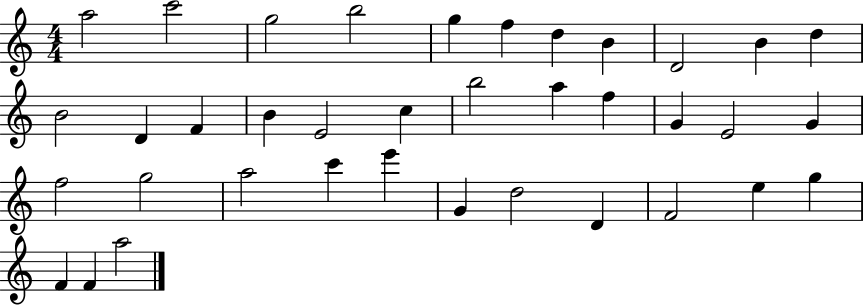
{
  \clef treble
  \numericTimeSignature
  \time 4/4
  \key c \major
  a''2 c'''2 | g''2 b''2 | g''4 f''4 d''4 b'4 | d'2 b'4 d''4 | \break b'2 d'4 f'4 | b'4 e'2 c''4 | b''2 a''4 f''4 | g'4 e'2 g'4 | \break f''2 g''2 | a''2 c'''4 e'''4 | g'4 d''2 d'4 | f'2 e''4 g''4 | \break f'4 f'4 a''2 | \bar "|."
}